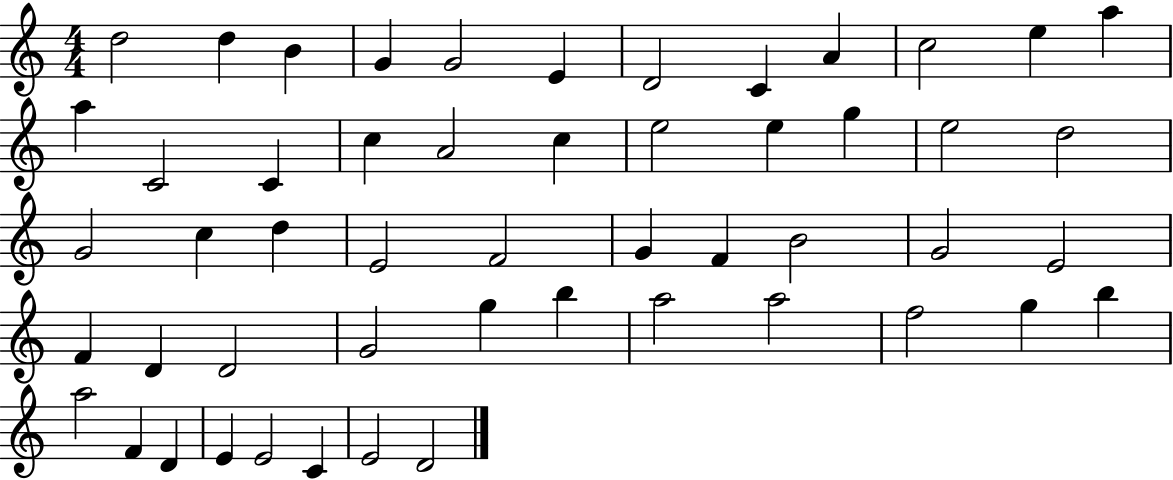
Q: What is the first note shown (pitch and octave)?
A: D5